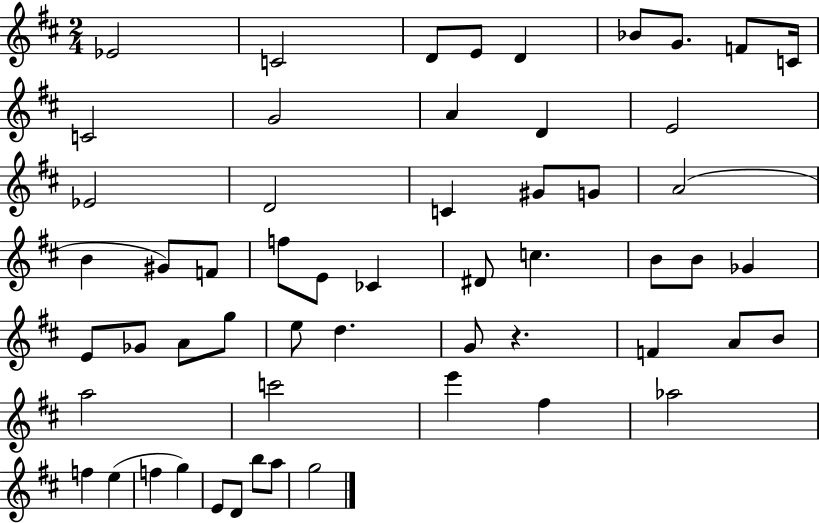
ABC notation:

X:1
T:
M:2/4
L:1/8
K:D
_E4 | =C4 | D E D2 | _B G3/2 =F =C/2 |
=C4 | G4 | A2 D2 | E4 |
_E4 | D4 | =C2 ^G =G | (A4 |
B2 ^G) =F | =f E _C2 | ^D =c3 | B B _G2 |
E _G A =g | e d3 | G z3 | =F2 A B |
a4 | =c'4 | e'2 f2 | _a4 |
=f2 (e2 | =f2 g2) | E D b a | g4 |]